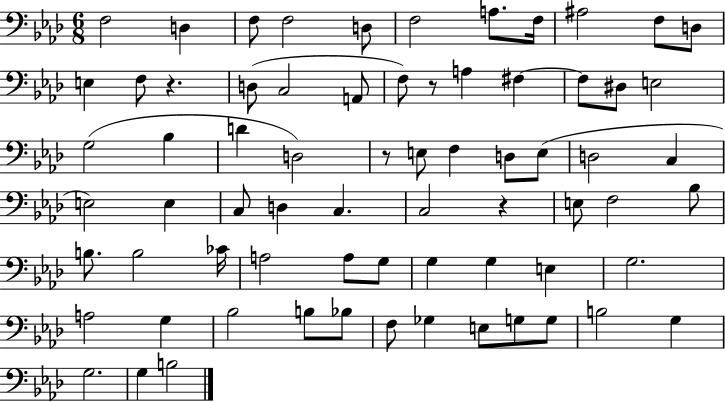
X:1
T:
M:6/8
L:1/8
K:Ab clef=bass
F,4 =D,2 | F, F,4 =D, | F,4 =A,3/2 F,/2 | ^A,4 F, =D, |
=E,2 F, z3 | (=D, C,4 =A,, | F,) z =A,2 ^F,2- | ^F, ^D, =E,4 |
(G,4 B,2 | =D2 =D,4) | z =E, F,2 =D, (=E, | =D,4 C,2 |
=E,4) =E,2 | C, =D,2 C,3 | C,4 z2 | =E, F,4 B, |
=B,3/2 =B,4 _C/2 | =A,4 =A, G, | G,2 G,2 =E,2 | G,6 |
=A,4 G,2 | B,4 =B, _B, | F, _G,2 =E, =G, =G, | =B,4 G,2 |
G,6 | G,2 =B,4 |]